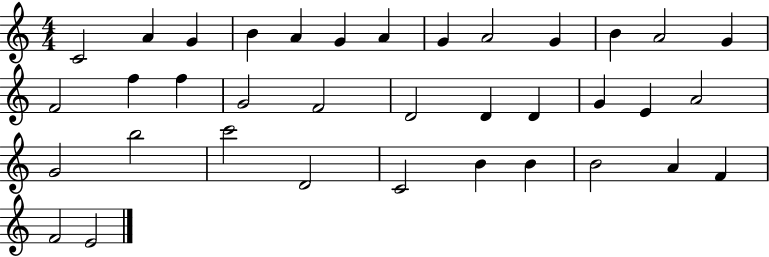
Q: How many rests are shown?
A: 0